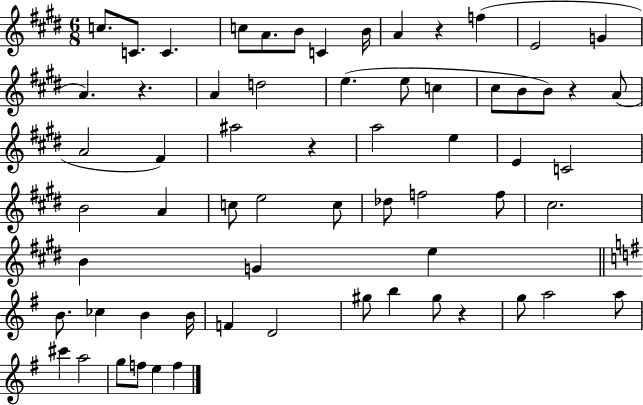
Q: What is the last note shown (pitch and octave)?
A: F5